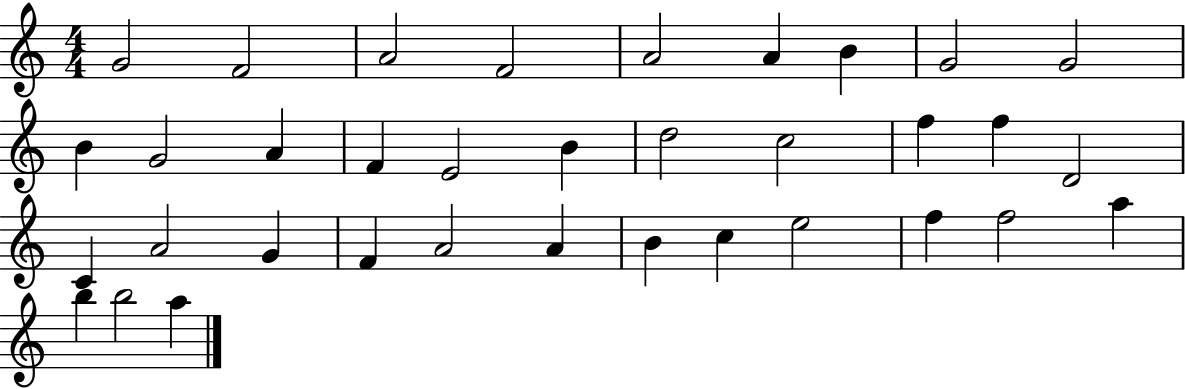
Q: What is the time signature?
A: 4/4